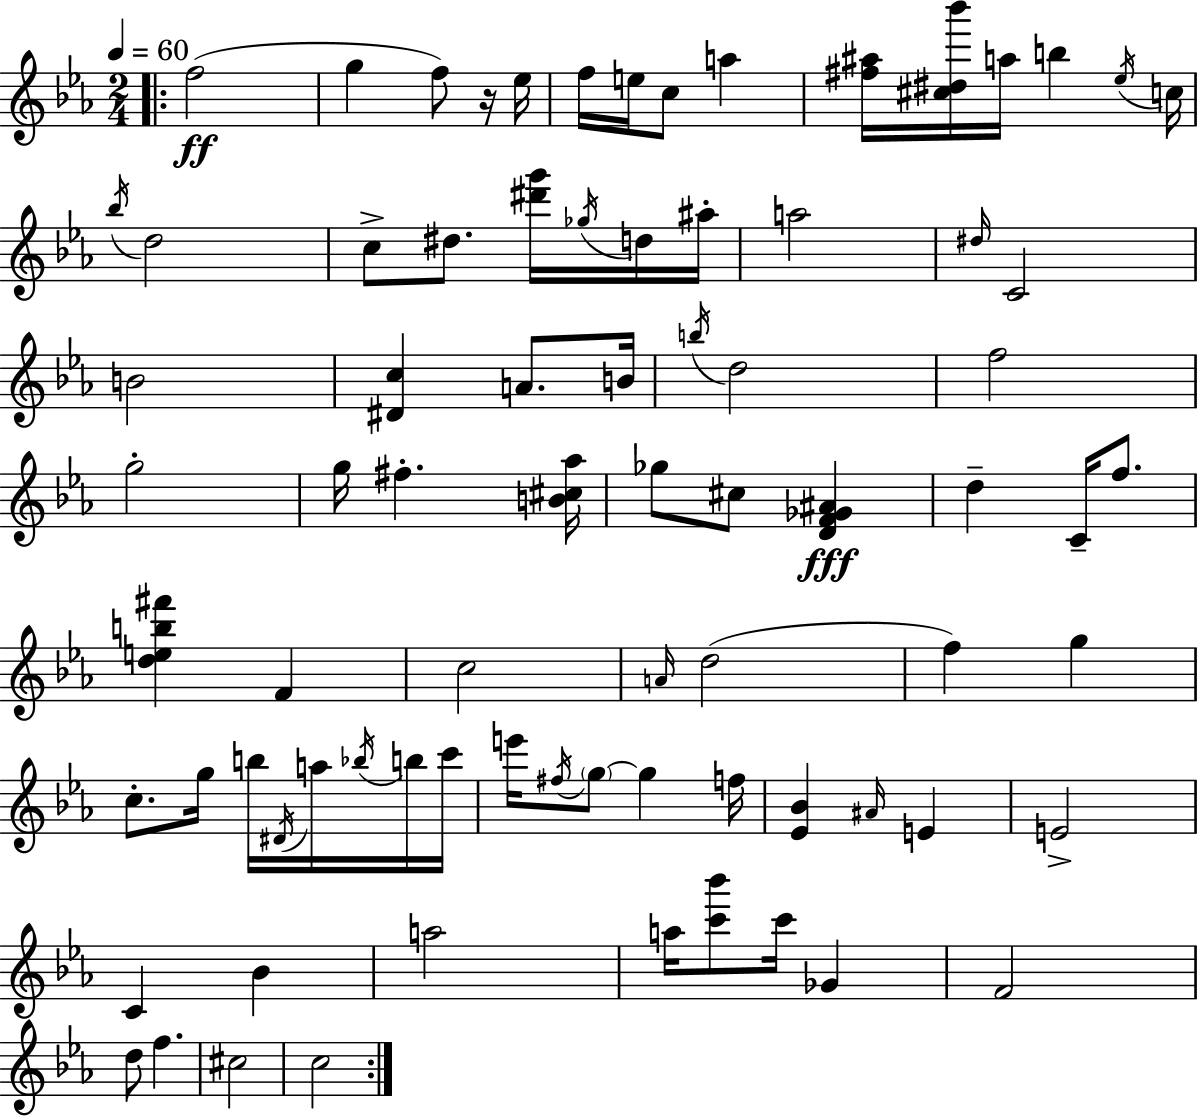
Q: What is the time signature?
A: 2/4